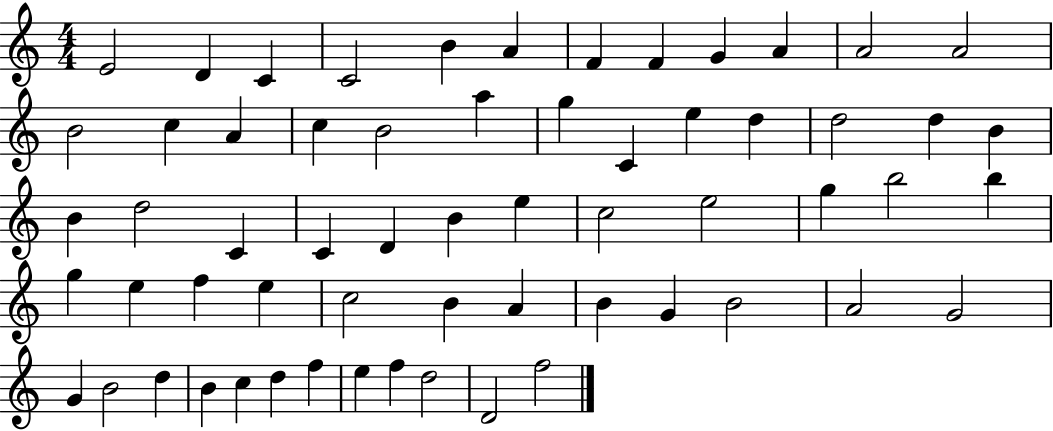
E4/h D4/q C4/q C4/h B4/q A4/q F4/q F4/q G4/q A4/q A4/h A4/h B4/h C5/q A4/q C5/q B4/h A5/q G5/q C4/q E5/q D5/q D5/h D5/q B4/q B4/q D5/h C4/q C4/q D4/q B4/q E5/q C5/h E5/h G5/q B5/h B5/q G5/q E5/q F5/q E5/q C5/h B4/q A4/q B4/q G4/q B4/h A4/h G4/h G4/q B4/h D5/q B4/q C5/q D5/q F5/q E5/q F5/q D5/h D4/h F5/h